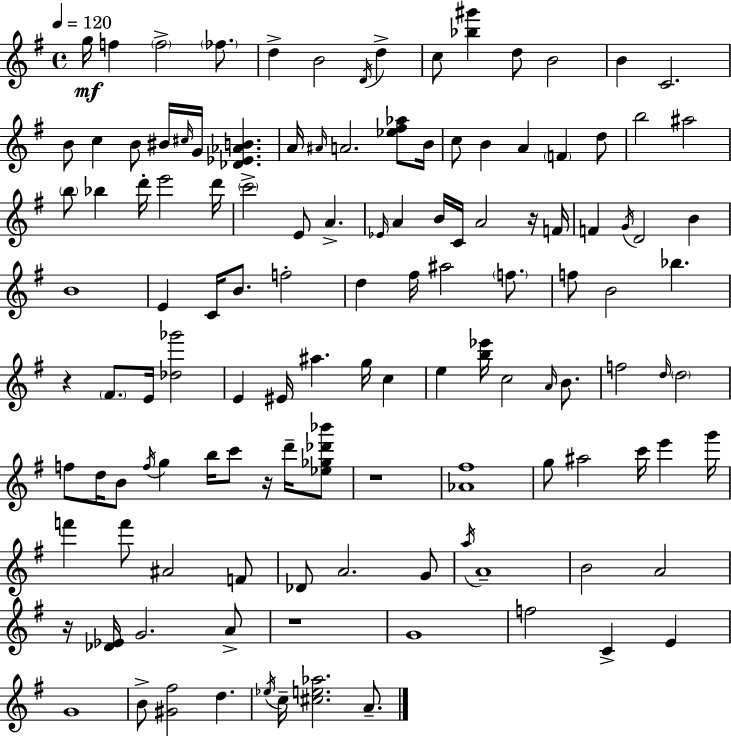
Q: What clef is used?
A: treble